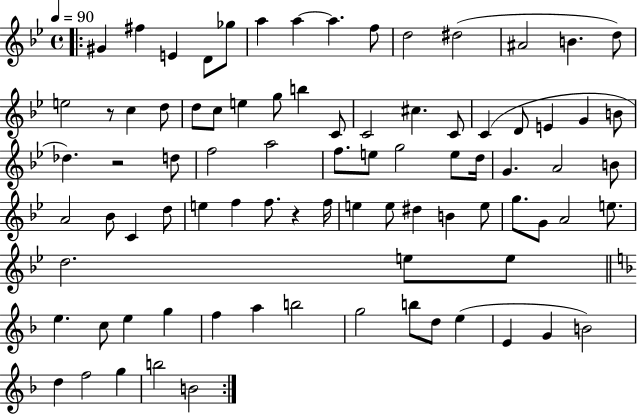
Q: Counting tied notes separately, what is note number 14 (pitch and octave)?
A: D5